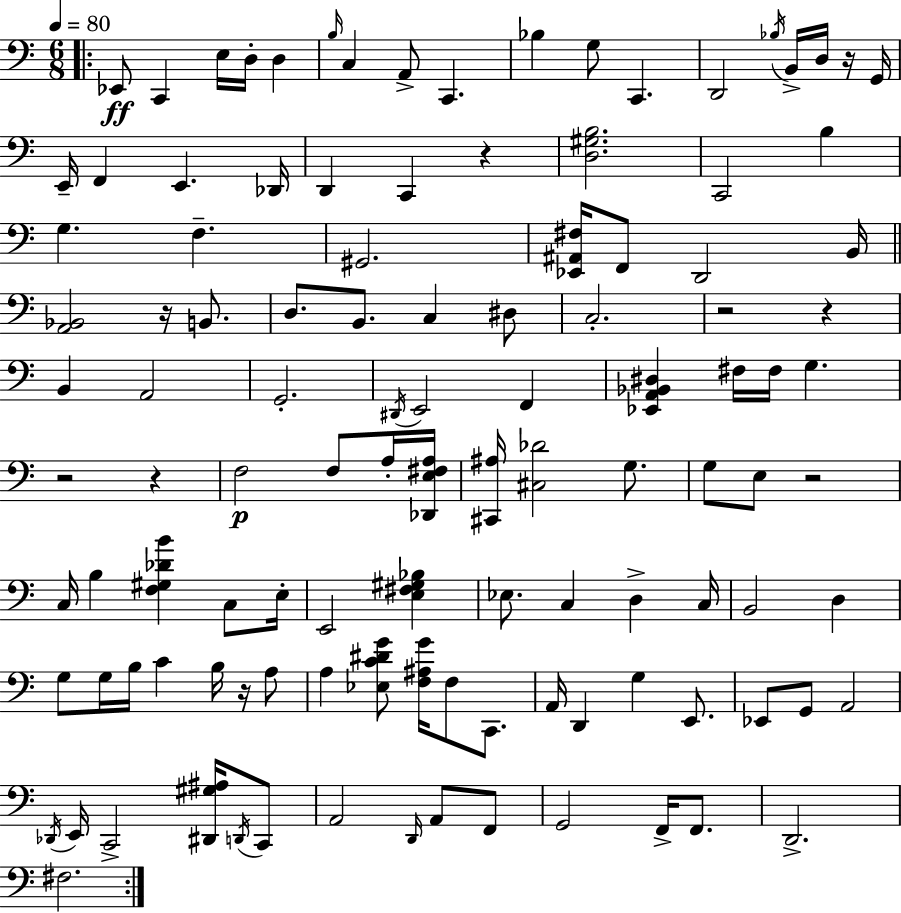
X:1
T:
M:6/8
L:1/8
Q:1/4=80
K:Am clef=bass
|: !ff!_E,, C,,2 =E,/2 .D,/2 D,2 | {B,/2} C,2 !accent!A,, C,,3 | _B,2 G, C,,3 | D,,4 {/_B,/2} !accent!=B,,/2 D,/2 z/2 G,,/2 |
!tenuto!E,,/2 F,,2 E,,3 _D,,/2 | D,,2 C,,2 z2 | [D,^G,B,]6 | C,,4 B,2 |
G,3 !tenuto!F,3 | ^G,,6 | [_E,,^A,,^F,]/2 =F,, D,,4 B,,/2 ||
K:C clef=bass
[A,,_B,,]4 z/2 =B,,3/2 | D,3/2 B,,3/2 C,2 ^D, | .C,6 | z4 z2 |
B,,2 A,,4 | .G,,6 | {/^D,,/2} E,,4 F,,2 | [_E,,A,,_B,,^D,]2 ^F,/2 ^F,/2 G,3 |
z4 z2 | !p!F,4 F, .A,/2 [_D,,E,^F,A,]/2 | [^C,,^A,]/2 [^C,_D]4 G,3/2 | G, E, z4 |
C,/2 B,2 [F,^G,_DB]2 C, .E,/2 | E,,4 [E,^F,^G,_B,]2 | _E,3/2 C,2 !accent!D,2 C,/2 | B,,4 D,2 |
G, G,/2 B,/2 C2 B,/2 z/2 A, | A,2 [_E,C^DG] [F,^A,G]/2 F, C,,3/2 | A,,/2 D,,2 G,2 E,,3/2 | _E,, G,, A,,4 |
{/_D,,/2} E,,/2 !accent!C,,4 [^D,,^G,^A,]/2 {/=D,,/2} C,, | A,,4 {D,,/2} A,, F,, | G,,4 !accent!F,,/2 F,,3/2 | !accent!D,,6 |
^F,6 :|